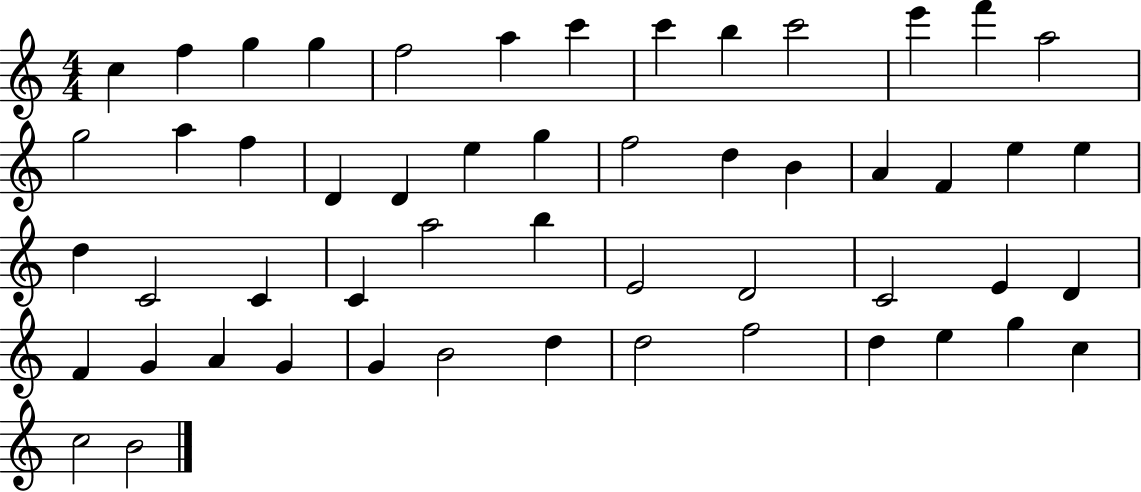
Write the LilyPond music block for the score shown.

{
  \clef treble
  \numericTimeSignature
  \time 4/4
  \key c \major
  c''4 f''4 g''4 g''4 | f''2 a''4 c'''4 | c'''4 b''4 c'''2 | e'''4 f'''4 a''2 | \break g''2 a''4 f''4 | d'4 d'4 e''4 g''4 | f''2 d''4 b'4 | a'4 f'4 e''4 e''4 | \break d''4 c'2 c'4 | c'4 a''2 b''4 | e'2 d'2 | c'2 e'4 d'4 | \break f'4 g'4 a'4 g'4 | g'4 b'2 d''4 | d''2 f''2 | d''4 e''4 g''4 c''4 | \break c''2 b'2 | \bar "|."
}